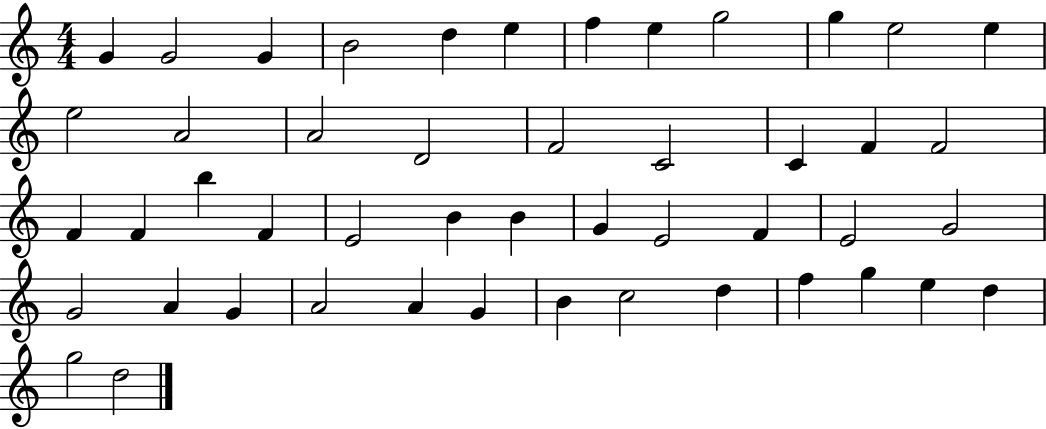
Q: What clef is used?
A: treble